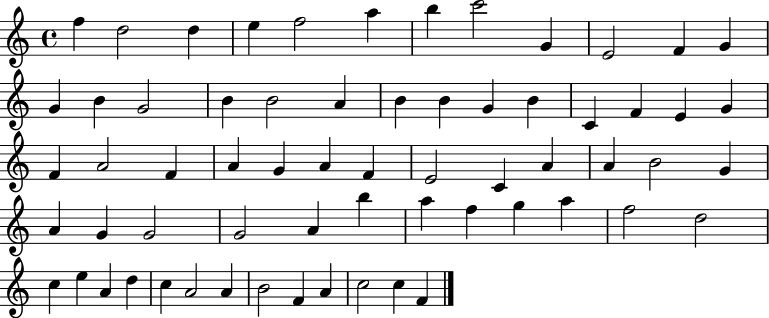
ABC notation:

X:1
T:
M:C
L:1/8
K:C
f2 d4 d2 | e2 f4 a2 | b2 c'4 G2 | E4 F2 G2 |
G2 B2 G4 | B2 B4 A2 | B2 B2 G2 B2 | C2 F2 E2 G2 |
F2 A4 F2 | A2 G2 A2 F2 | E4 C2 A2 | A2 B4 G2 |
A2 G2 G4 | G4 A2 b2 | a2 f2 g2 a2 | f4 d4 |
c2 e2 A2 d2 | c2 A4 A2 | B4 F2 A2 | c4 c2 F2 |]